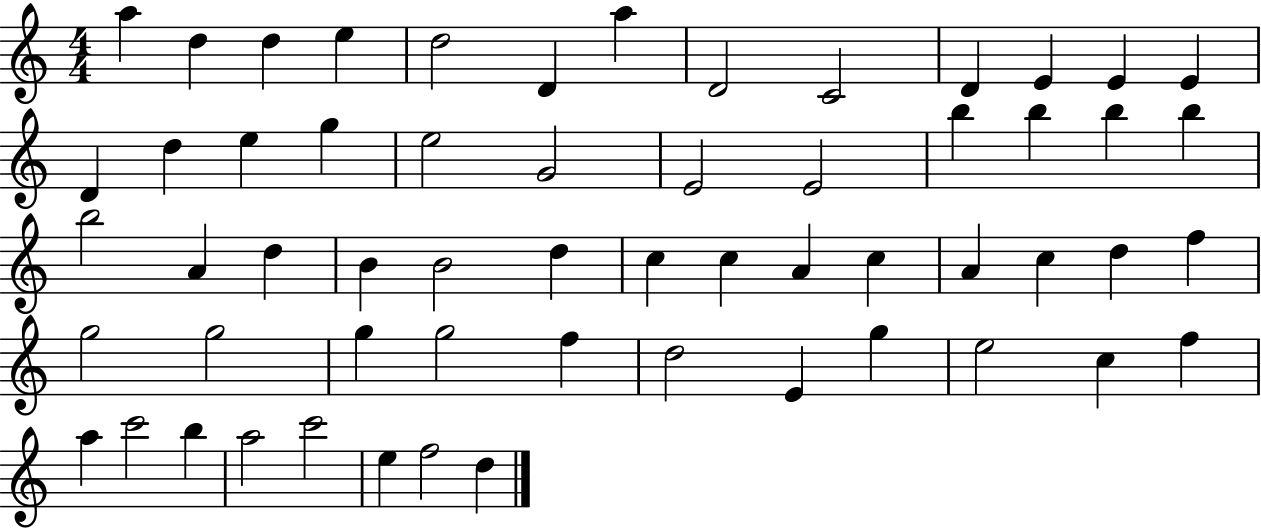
{
  \clef treble
  \numericTimeSignature
  \time 4/4
  \key c \major
  a''4 d''4 d''4 e''4 | d''2 d'4 a''4 | d'2 c'2 | d'4 e'4 e'4 e'4 | \break d'4 d''4 e''4 g''4 | e''2 g'2 | e'2 e'2 | b''4 b''4 b''4 b''4 | \break b''2 a'4 d''4 | b'4 b'2 d''4 | c''4 c''4 a'4 c''4 | a'4 c''4 d''4 f''4 | \break g''2 g''2 | g''4 g''2 f''4 | d''2 e'4 g''4 | e''2 c''4 f''4 | \break a''4 c'''2 b''4 | a''2 c'''2 | e''4 f''2 d''4 | \bar "|."
}